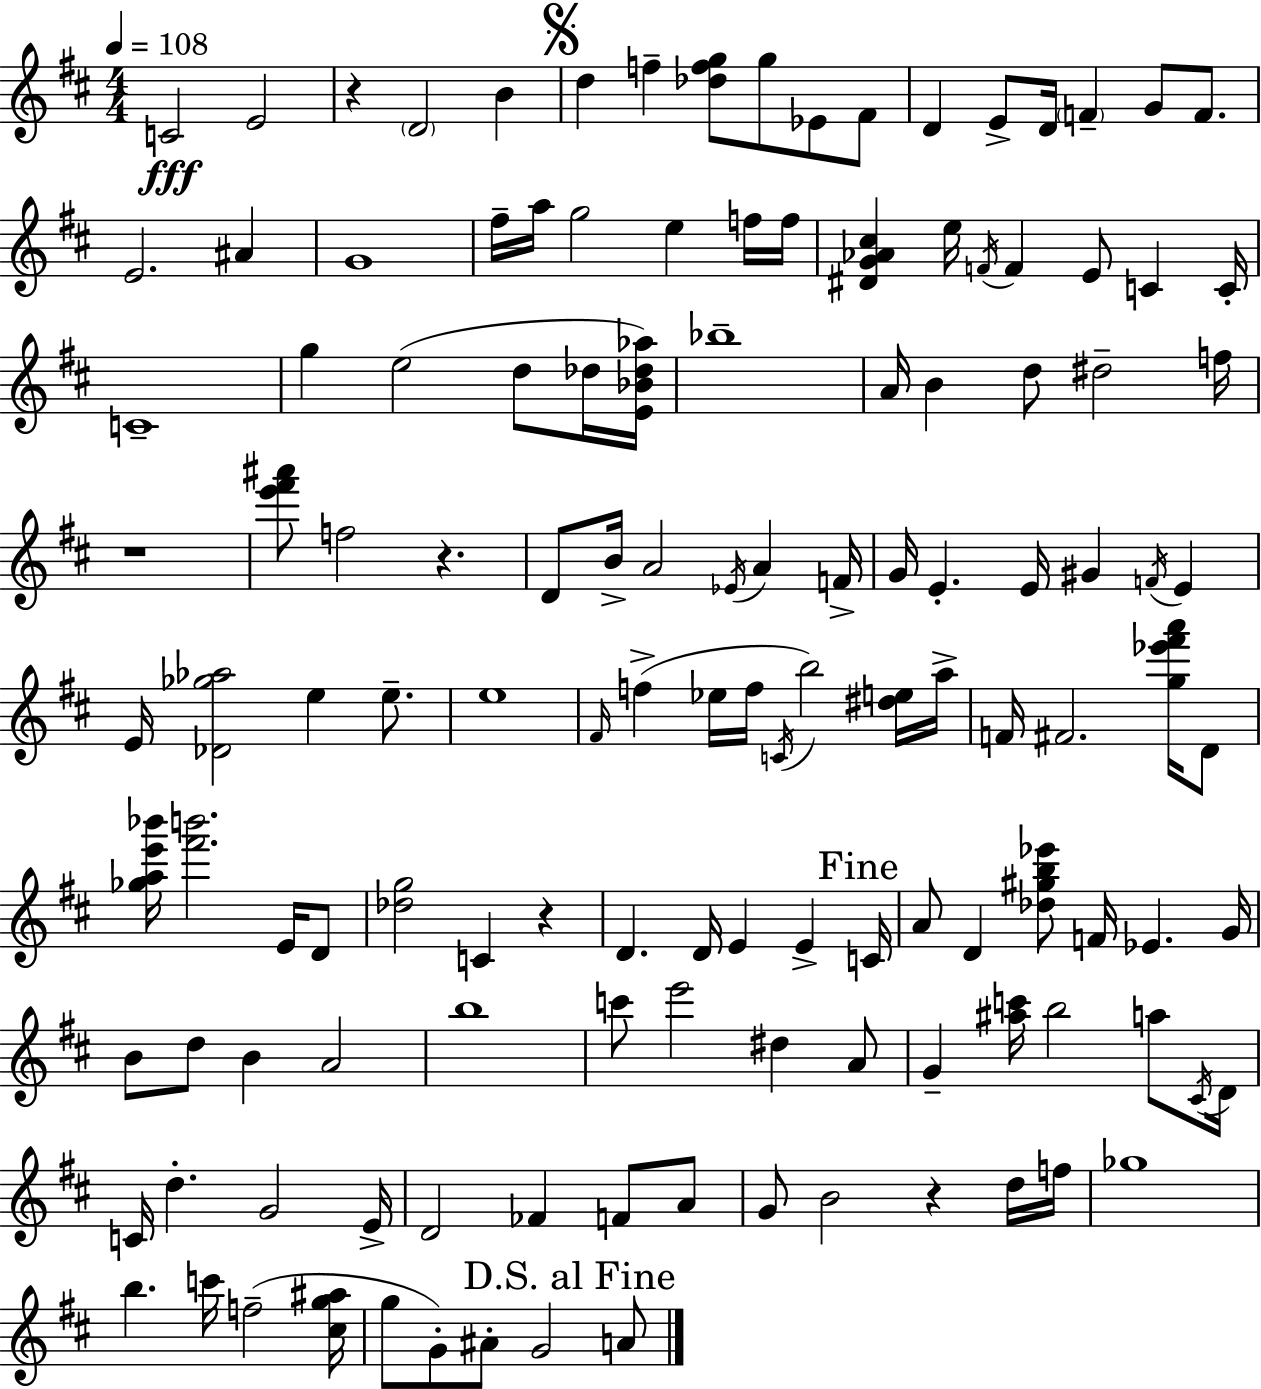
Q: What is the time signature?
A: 4/4